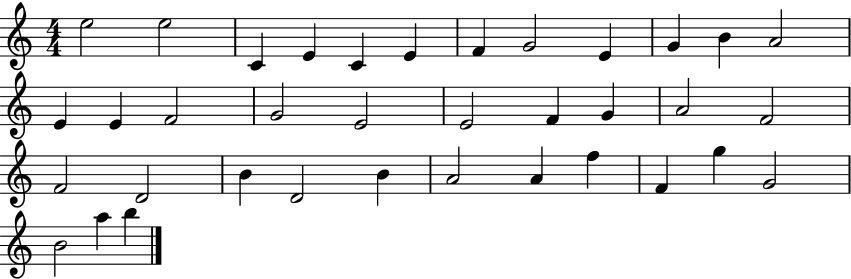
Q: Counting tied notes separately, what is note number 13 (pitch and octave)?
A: E4